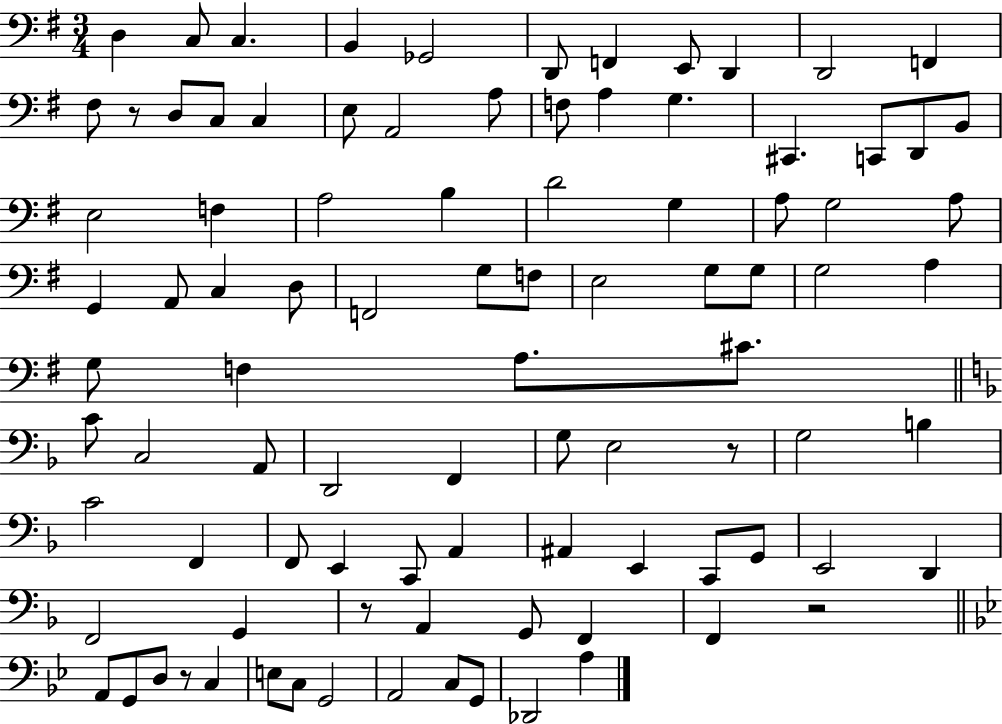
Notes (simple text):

D3/q C3/e C3/q. B2/q Gb2/h D2/e F2/q E2/e D2/q D2/h F2/q F#3/e R/e D3/e C3/e C3/q E3/e A2/h A3/e F3/e A3/q G3/q. C#2/q. C2/e D2/e B2/e E3/h F3/q A3/h B3/q D4/h G3/q A3/e G3/h A3/e G2/q A2/e C3/q D3/e F2/h G3/e F3/e E3/h G3/e G3/e G3/h A3/q G3/e F3/q A3/e. C#4/e. C4/e C3/h A2/e D2/h F2/q G3/e E3/h R/e G3/h B3/q C4/h F2/q F2/e E2/q C2/e A2/q A#2/q E2/q C2/e G2/e E2/h D2/q F2/h G2/q R/e A2/q G2/e F2/q F2/q R/h A2/e G2/e D3/e R/e C3/q E3/e C3/e G2/h A2/h C3/e G2/e Db2/h A3/q